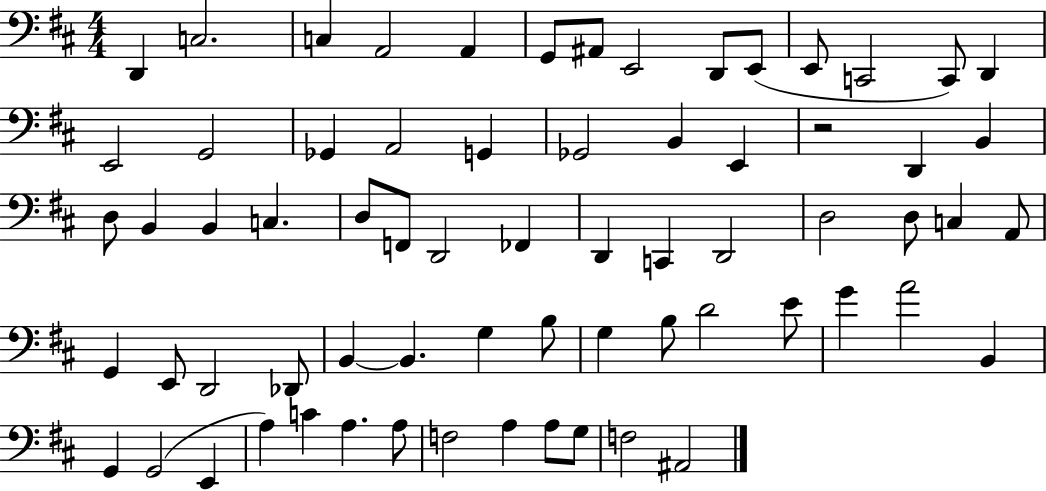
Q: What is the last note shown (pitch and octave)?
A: A#2